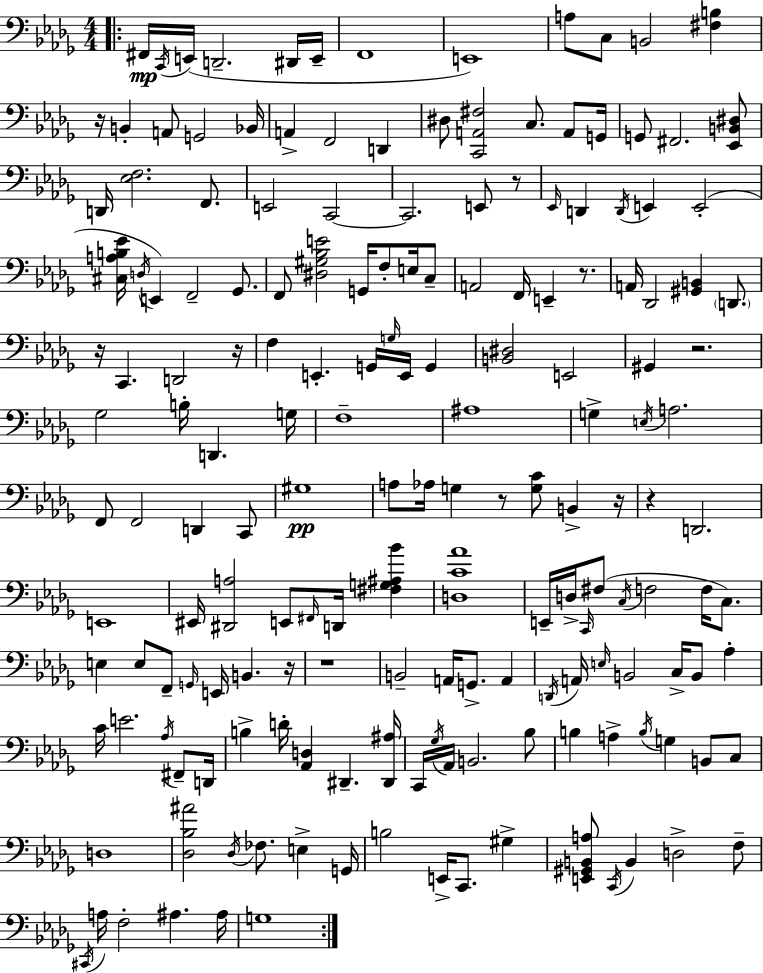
{
  \clef bass
  \numericTimeSignature
  \time 4/4
  \key bes \minor
  \repeat volta 2 { \bar ".|:" fis,16\mp \acciaccatura { c,16 } e,16( d,2.-- dis,16 e,16-- | f,1 | e,1) | a8 c8 b,2 <fis b>4 | \break r16 b,4-. a,8 g,2 bes,16 | a,4-> f,2 d,4 | dis8 <c, a, fis>2 c8. a,8 g,16 | g,8 fis,2. <ees, b, dis>8 | \break d,16 <ees f>2. f,8. | e,2 c,2~ | c,2. e,8 r8 | \grace { ees,16 } d,4 \acciaccatura { d,16 } e,4 e,2-.( | \break <cis a b ees'>16 \acciaccatura { d16 } e,4) f,2-- ges,8. | f,8 <dis gis bes e'>2 g,16 f8-. e16 c8-- | a,2 f,16 e,4-- r8. | a,16 des,2 <gis, b,>4 \parenthesize d,8. | \break r16 c,4. d,2 r16 | f4 e,4.-. g,16 \grace { g16 } e,16 g,4 | <b, dis>2 e,2 | gis,4 r2. | \break ges2 b16-. d,4. g16 | f1-- | ais1 | g4-> \acciaccatura { e16 } a2. | \break f,8 f,2 d,4 c,8 | gis1\pp | a8 aes16 g4 r8 <g c'>8 b,4-> r16 | r4 d,2. | \break e,1 | eis,16 <dis, a>2 e,8 \grace { fis,16 } d,16 <fis g ais bes'>4 | <d c' aes'>1 | e,16-- d16-> \grace { c,16 }( fis8 \acciaccatura { c16 } f2 f16 c8.) | \break e4 e8 f,8-- \grace { g,16 } e,16 b,4. r16 | r1 | b,2-- a,16 g,8.-> a,4 | \acciaccatura { d,16 } a,16 \grace { e16 } b,2 c16-> b,8 aes4-. | \break c'16 e'2. \acciaccatura { aes16 } fis,8-- d,16 | b4-> d'16-. <aes, d>4 dis,4.-- <dis, ais>16 | c,16 \acciaccatura { ges16 } aes,16 b,2. bes8 | b4 a4-> \acciaccatura { b16 } g4 b,8 c8 | \break d1 | <des bes ais'>2 \acciaccatura { des16 } fes8. e4-> g,16 | b2 e,16-> c,8. gis4-> | <e, gis, b, a>8 \acciaccatura { c,16 } b,4 d2-> f8-- | \break \acciaccatura { cis,16 } a16 f2-. ais4. ais16 | g1 | }
}